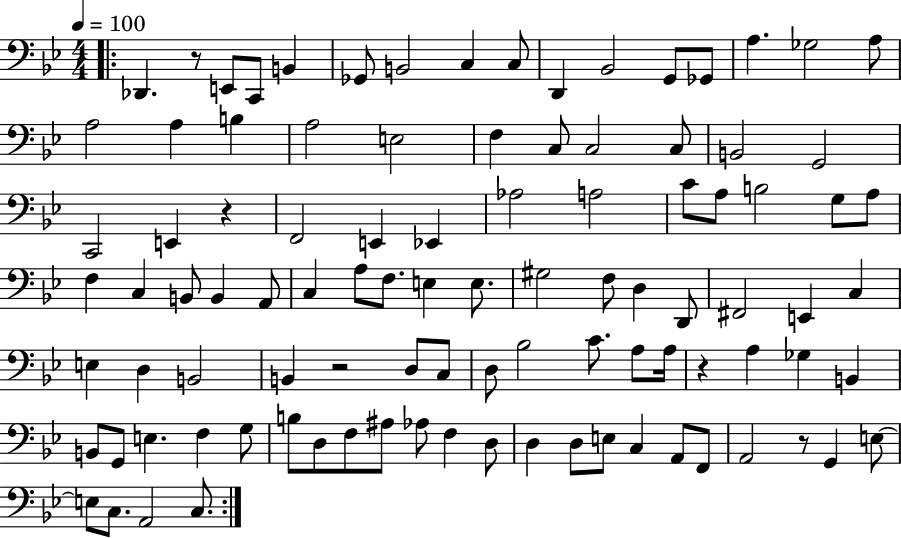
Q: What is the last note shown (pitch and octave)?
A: C3